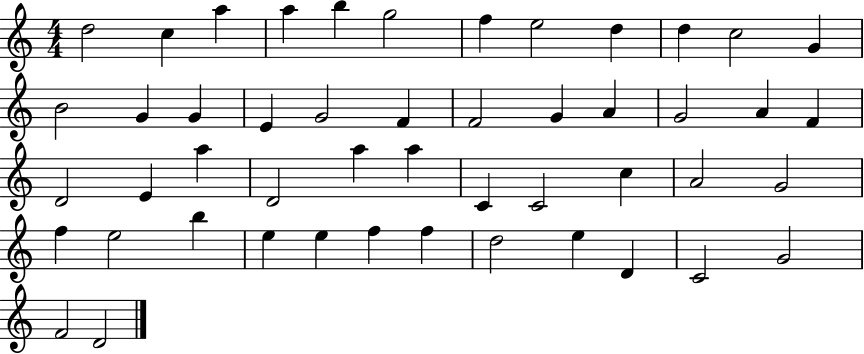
{
  \clef treble
  \numericTimeSignature
  \time 4/4
  \key c \major
  d''2 c''4 a''4 | a''4 b''4 g''2 | f''4 e''2 d''4 | d''4 c''2 g'4 | \break b'2 g'4 g'4 | e'4 g'2 f'4 | f'2 g'4 a'4 | g'2 a'4 f'4 | \break d'2 e'4 a''4 | d'2 a''4 a''4 | c'4 c'2 c''4 | a'2 g'2 | \break f''4 e''2 b''4 | e''4 e''4 f''4 f''4 | d''2 e''4 d'4 | c'2 g'2 | \break f'2 d'2 | \bar "|."
}